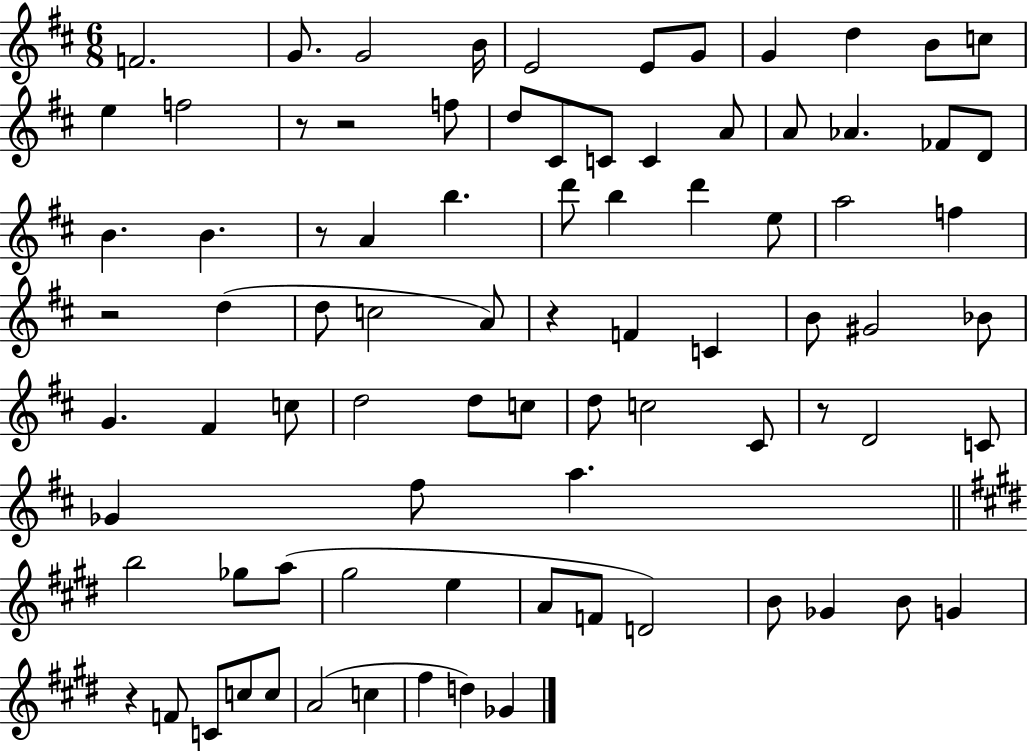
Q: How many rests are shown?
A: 7